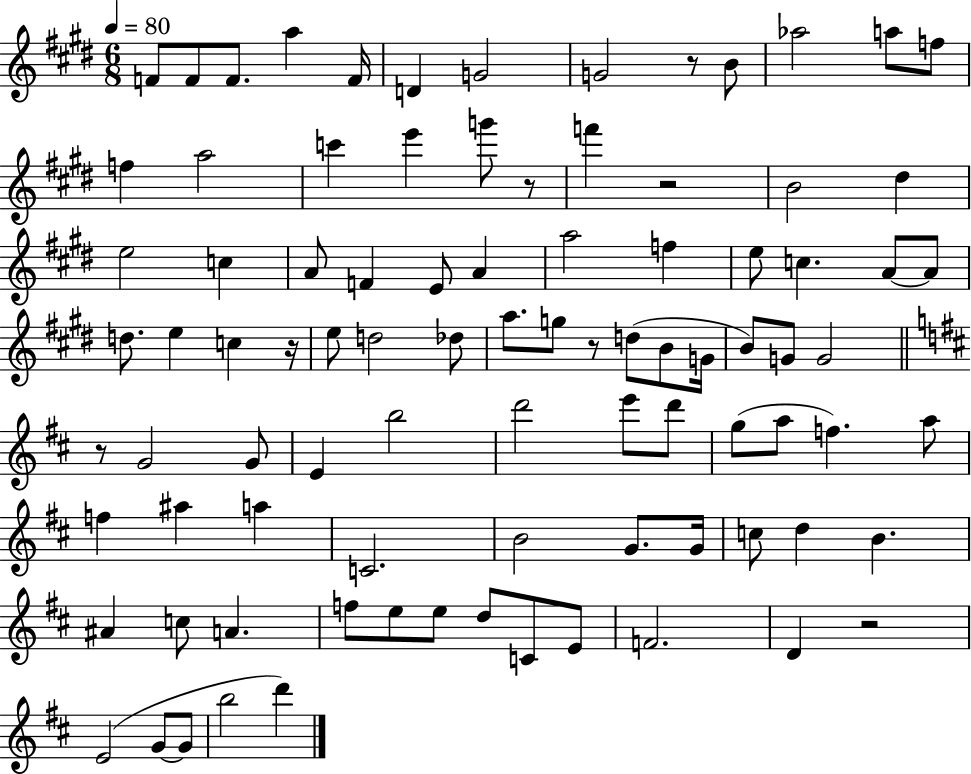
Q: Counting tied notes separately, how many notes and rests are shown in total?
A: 90